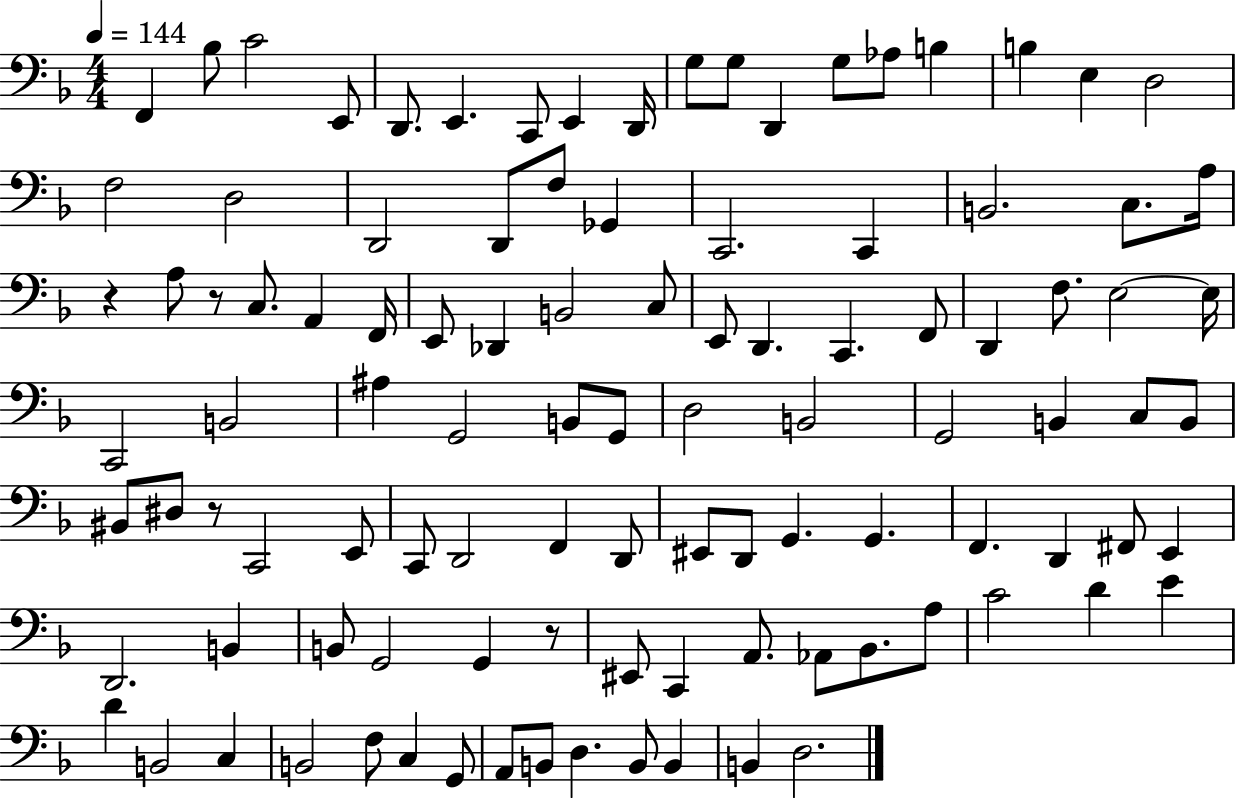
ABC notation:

X:1
T:
M:4/4
L:1/8
Q:1/4=144
K:F clef=bass
F,,2 B, C4 E,, | D,,3/2 E,,3 C,, E,,2 D,,/2 | G, G, D,,2 G, _A, =B,2 | =B,2 E,2 D,4 |
F,4 D,4 | D,,4 D,, F, _G,,2 | C,,6 C,,2 | =B,,6 C,3/2 A,/2 |
z2 A, z C,3/2 A,,2 F,,/2 | E,, _D,,2 =B,,4 C, | E,, D,,3 C,,3 F,, | D,,2 F,3/2 E,4- E,/2 |
C,,4 =B,,4 | ^A,2 G,,4 =B,, G,, | D,4 =B,,4 | G,,4 =B,,2 C, =B,, |
^B,, ^D, z C,,4 E,, | C,, D,,4 F,,2 D,, | ^E,, D,, G,,3 G,,3 | F,,3 D,,2 ^F,, E,,2 |
D,,6 =B,,2 | =B,, G,,4 G,,2 z | ^E,, C,,2 A,,3/2 _A,, B,,3/2 =A, | C4 D2 E2 |
D2 =B,,4 C,2 | =B,,4 F, C,2 G,, | A,, =B,, D,3 =B,, =B,,2 | =B,,2 D,6 |]